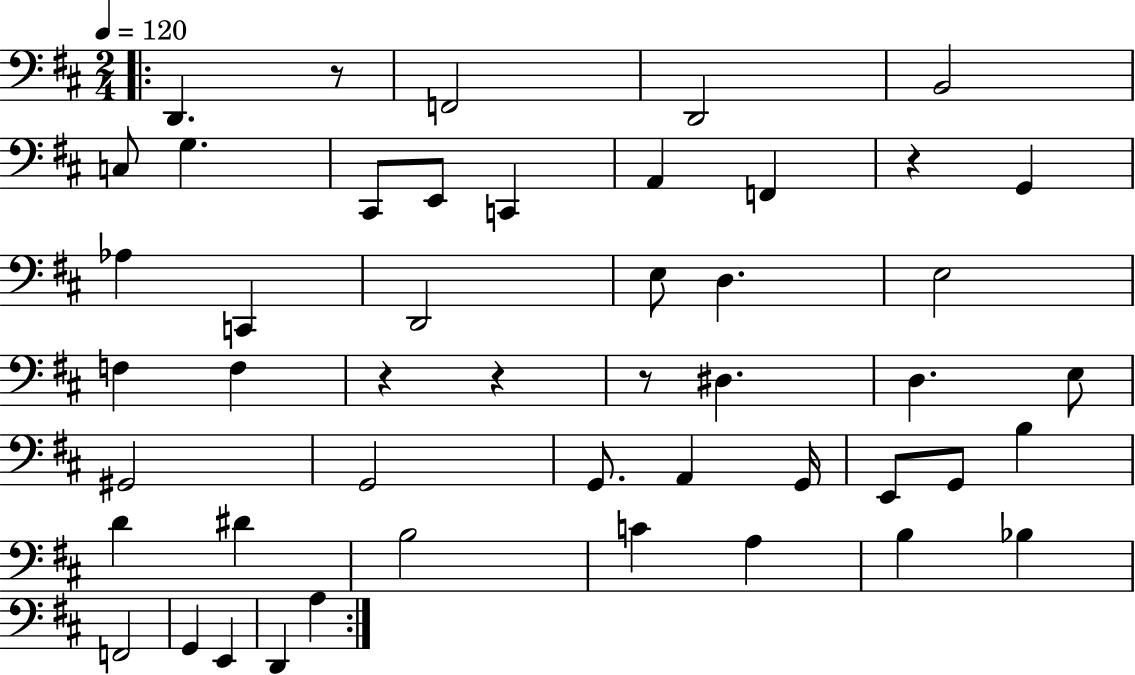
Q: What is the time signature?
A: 2/4